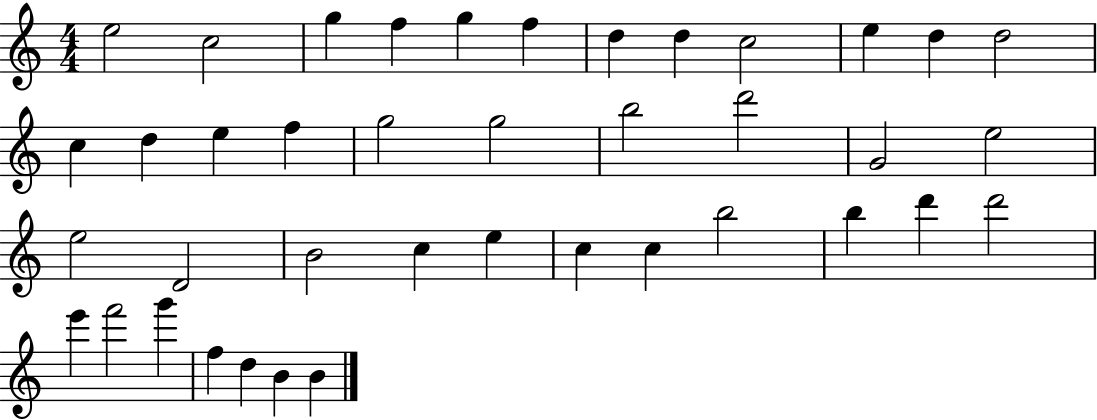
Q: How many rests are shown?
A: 0